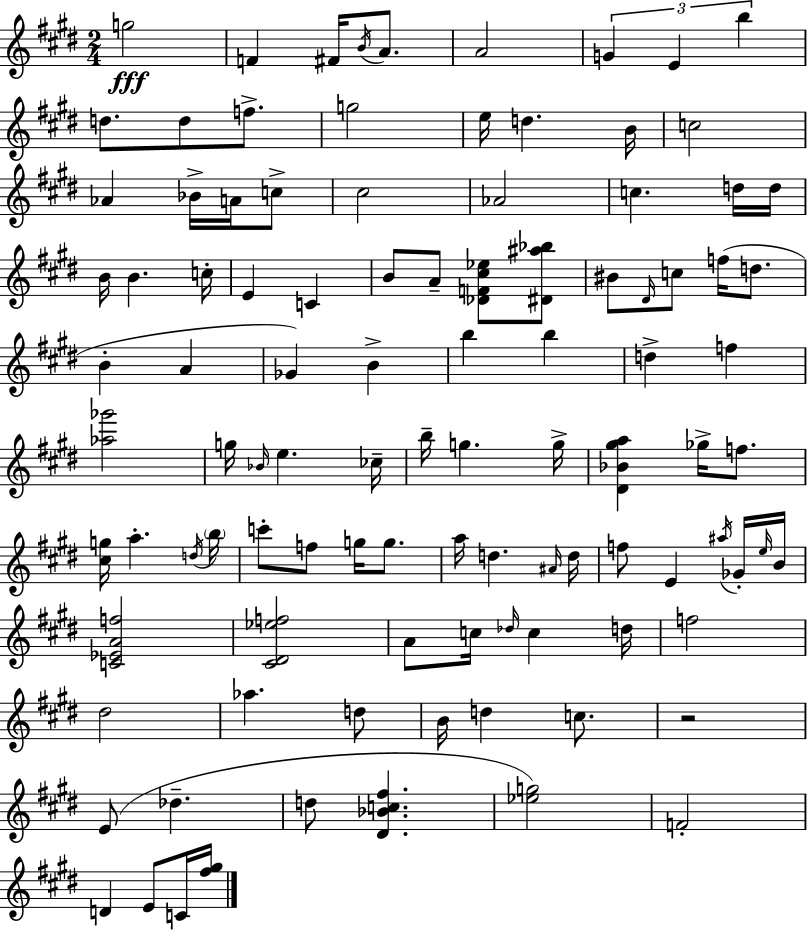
G5/h F4/q F#4/s {B4/s} A4/e. A4/h 3(G4/q E4/q B5/q) D5/e. D5/e F5/e. G5/h E5/s D5/q. B4/s C5/h Ab4/q Bb4/s A4/s C5/e C#5/h Ab4/h C5/q. D5/s D5/s B4/s B4/q. C5/s E4/q C4/q B4/e A4/e [Db4,F4,C#5,Eb5]/e [D#4,A#5,Bb5]/e B#4/e {D#4/s} C5/e F5/s D5/e. B4/q A4/q Gb4/q B4/q B5/q B5/q D5/q F5/q [Ab5,Gb6]/h G5/s {Bb4/s} E5/q. Cb5/s B5/s G5/q. G5/s [D#4,Bb4,G#5,A5]/q Gb5/s F5/e. [C#5,G5]/s A5/q. {D5/s} B5/s C6/e F5/e G5/s G5/e. A5/s D5/q. {A#4/s} D5/s F5/e E4/q {A#5/s} Gb4/s {E5/s} B4/s [C4,Eb4,A4,F5]/h [C#4,D#4,Eb5,F5]/h A4/e C5/s {Db5/s} C5/q D5/s F5/h D#5/h Ab5/q. D5/e B4/s D5/q C5/e. R/h E4/e Db5/q. D5/e [D#4,Bb4,C5,F#5]/q. [Eb5,G5]/h F4/h D4/q E4/e C4/s [F#5,G#5]/s